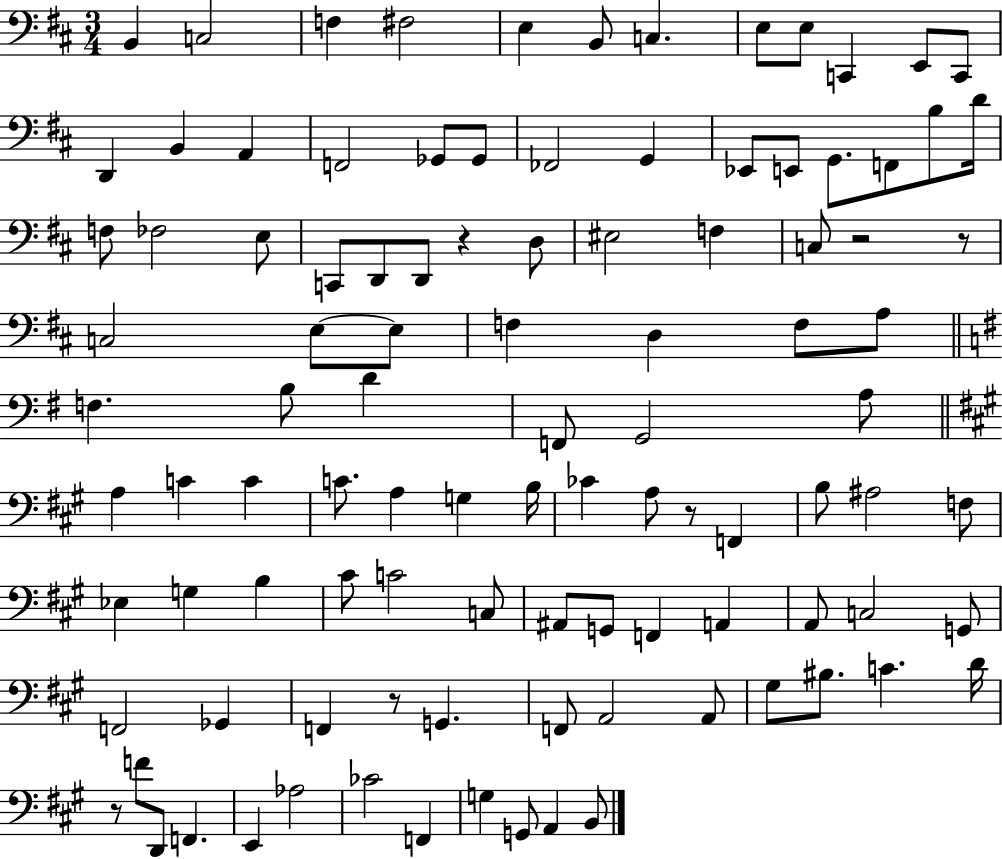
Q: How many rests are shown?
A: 6